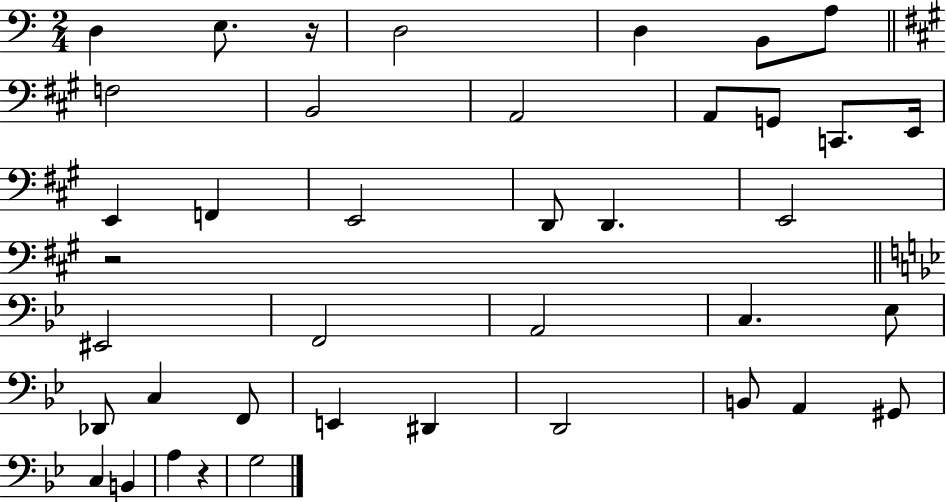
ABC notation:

X:1
T:
M:2/4
L:1/8
K:C clef=bass
D,2 E,3/2 z/2 | D,4 | D,2 B,, A, ||
K:A clef=bass
=F,4 | B,,4 | A,,4 | A,, =G,, =C,,3/2 E,,/2 |
E,,2 =F,,2 | E,,4 | D,, D,,3 | E,,4 |
z4 ||
K:Bb clef=bass
^E,,4 | F,,4 | A,,4 | C,3 E, |
_D,, C,2 F,, | =E,,2 ^D,,2 | D,,4 | =B,, A,,2 ^G,, |
C,2 =B,,2 | A,2 z2 | G,4 |]